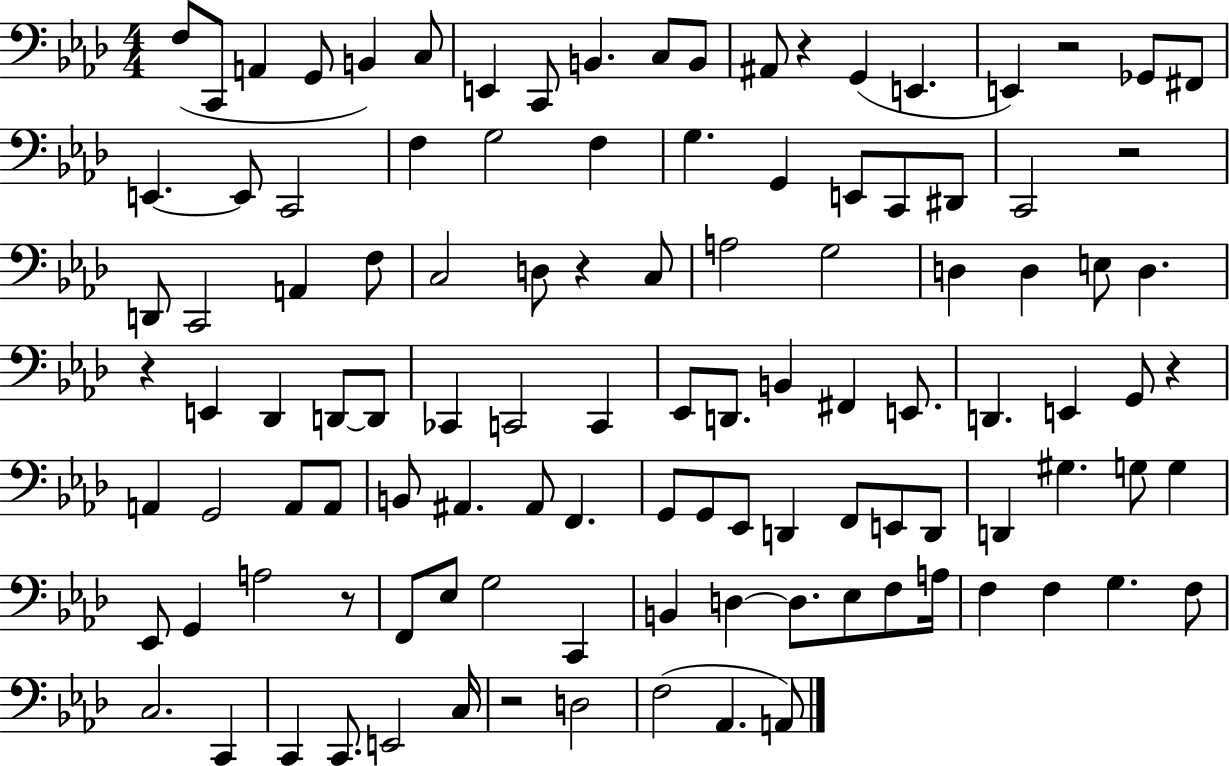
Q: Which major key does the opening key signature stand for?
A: Ab major